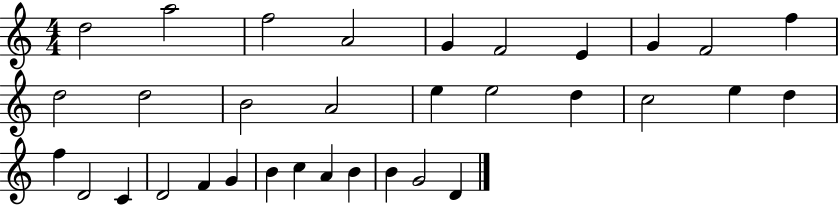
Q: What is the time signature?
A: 4/4